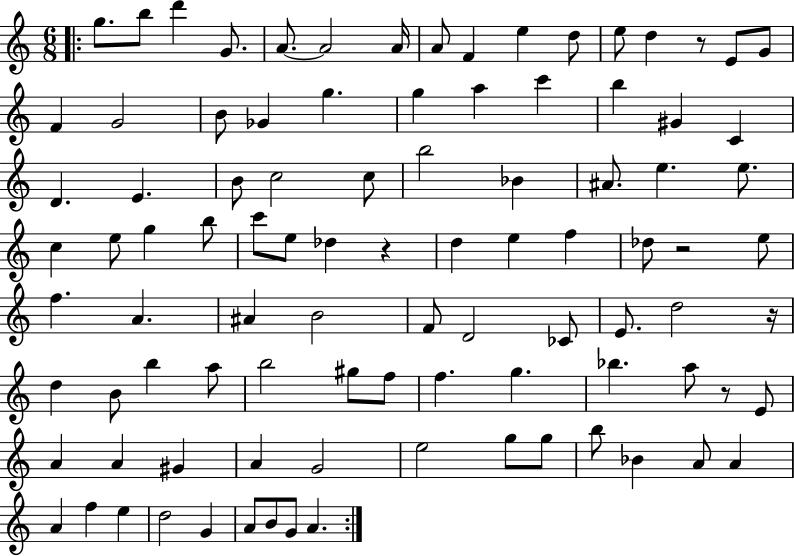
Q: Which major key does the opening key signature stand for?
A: C major